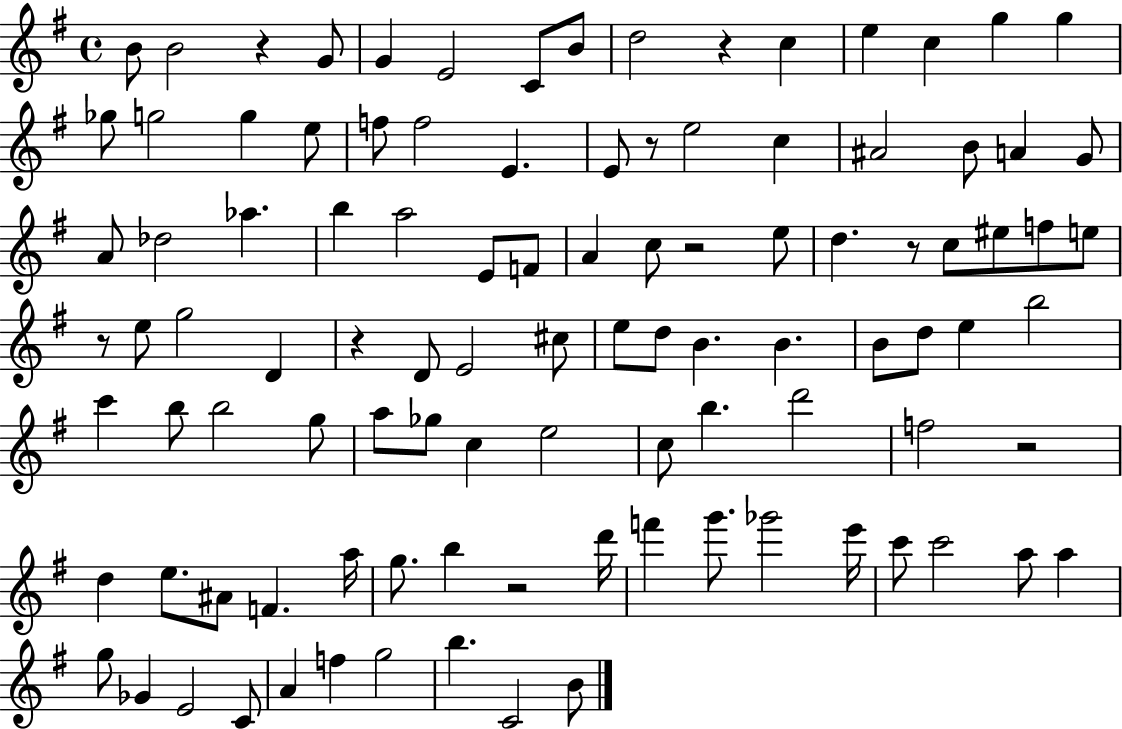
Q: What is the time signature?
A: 4/4